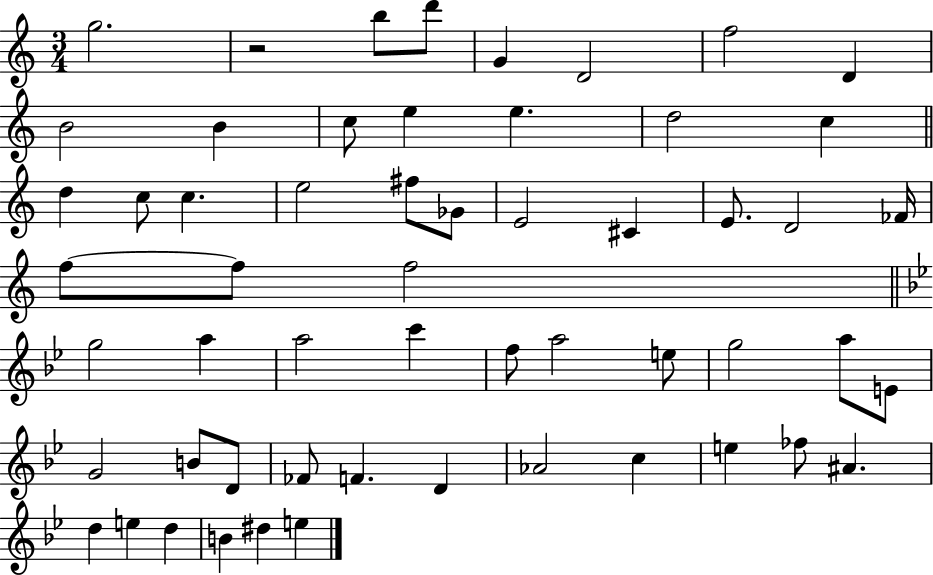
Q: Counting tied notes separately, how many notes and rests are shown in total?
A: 56